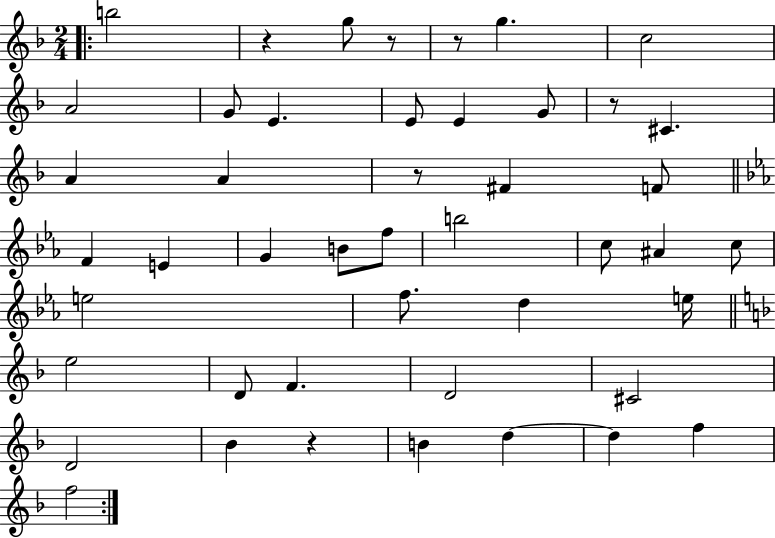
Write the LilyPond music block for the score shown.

{
  \clef treble
  \numericTimeSignature
  \time 2/4
  \key f \major
  \repeat volta 2 { \bar ".|:" b''2 | r4 g''8 r8 | r8 g''4. | c''2 | \break a'2 | g'8 e'4. | e'8 e'4 g'8 | r8 cis'4. | \break a'4 a'4 | r8 fis'4 f'8 | \bar "||" \break \key ees \major f'4 e'4 | g'4 b'8 f''8 | b''2 | c''8 ais'4 c''8 | \break e''2 | f''8. d''4 e''16 | \bar "||" \break \key d \minor e''2 | d'8 f'4. | d'2 | cis'2 | \break d'2 | bes'4 r4 | b'4 d''4~ | d''4 f''4 | \break f''2 | }
}